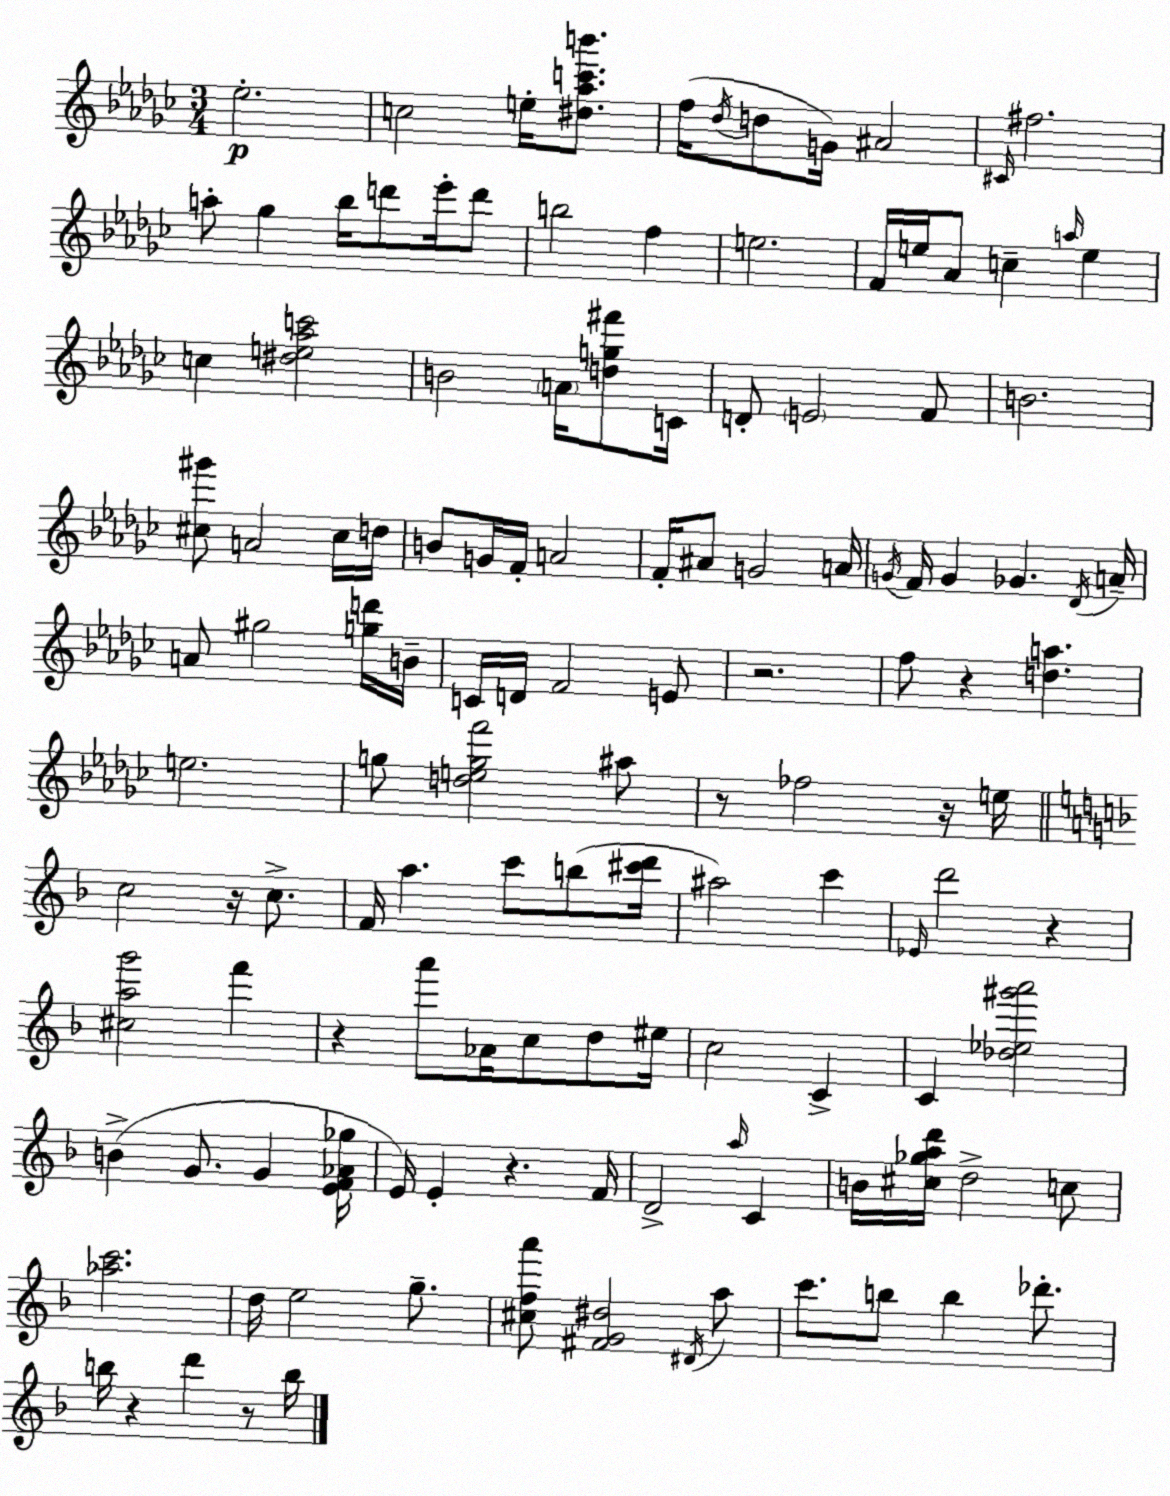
X:1
T:
M:3/4
L:1/8
K:Ebm
!p!.e6 | =c4 .=e/2 [^da=c'=b']3/2 | (f/2 {/d/2} =d =G/2) ^A4 | {^C/2} ^f6 |
.=a g2 b/2 =d' .e'/2 =d' | =b4 f2 | =e6 | F/2 =e/2 A !tenuto!=c2 {=a/2} =e2 |
=c2 [^d=ea=c']4 | =B4 =A/2 [=d=g^f'] =C/2 | .=D =E4 F | =B6 |
[^c^g'] =A4 ^c/2 =d/2 | =B =G/2 .F/2 =A4 | .F/2 ^A =G4 =A/2 | {/=G/2} F/2 =G2 _G3 {/D/2} !tenuto!=A/2 |
=A ^g4 [=g=d']/2 !tenuto!=B/2 | =C/2 =D/2 F4 =E | z6 | f z2 [=d=a]3 |
=e6 | =g [=d=e=gf']4 ^a | z _f4 z/2 =e/2 ||
K:F
c4 z/2 !accent!c3/2 | F/2 a3 c' (=b [^c'd']/2 | ^a4) c'2 | {_E/2} d'4 z2 |
[^cag']4 f'2 | z2 a' _A/2 c d ^e/2 | c4 !accent!C2 | C2 [_d_e^g'a']4 |
(!accent!=B2 G3/2 G2 [EF_A_g]/2 | E/2) .E2 z3 F/2 | !accent!D4 {a/2} C2 | =B/2 [^c_gad']/2 !accent!d4 =c |
[_ac']6 | d/2 e4 !tenuto!g3/2 | [^cfa'] [^FG^d]4 {/^D/2} a | c'3/2 =b =b2 ._d'3/2 |
=b/2 z2 d'2 z =b/2 |]